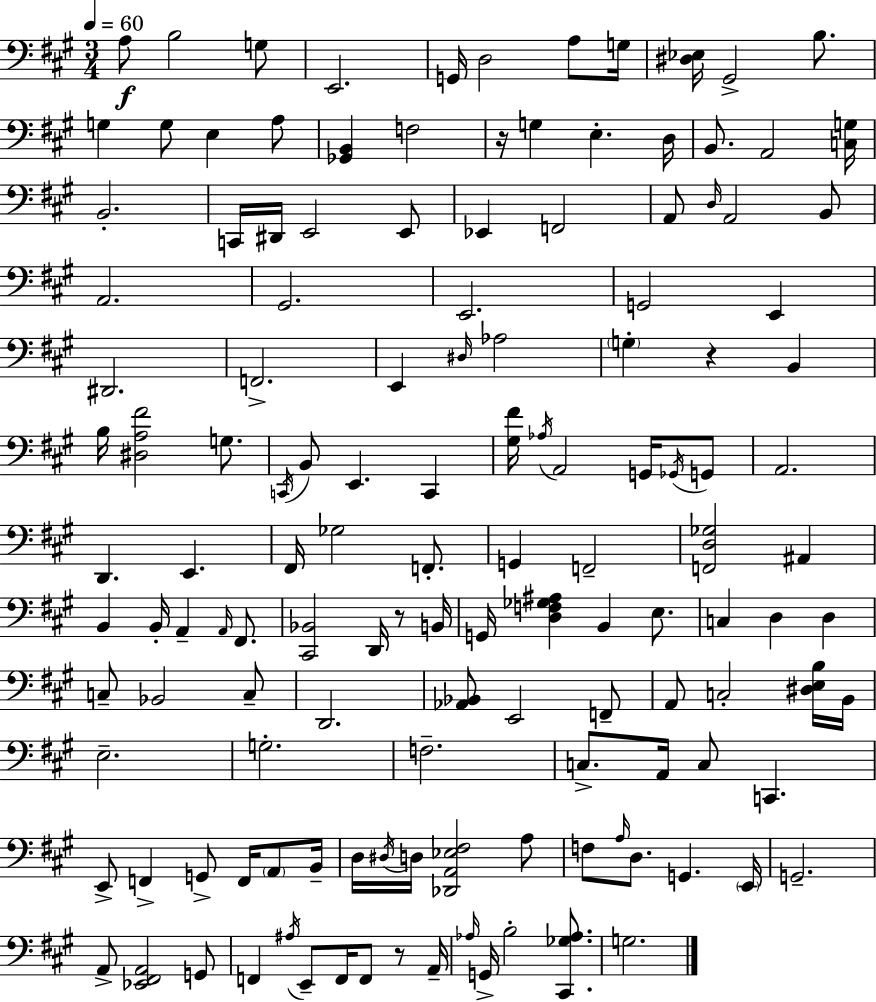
X:1
T:
M:3/4
L:1/8
Q:1/4=60
K:A clef=bass
!f!A, B,4 =G, | E,,6 | =G,,/2 D,4 A, =G,/2 | [^D,_E,]/2 !accent!G,,4 B,3/2 |
=G,2 =G, E,2 A, | [_G,,B,,]2 =F,4 | z/2 =G,2 .E,3 D,/2 | B,,3/2 A,,4 [=C,=G,]/2 |
.B,,6 | =C,,/2 ^D,,/2 E,,4 E,, | _E,,2 =F,,4 | A,, {D,/2} A,,4 B,, |
A,,6 | G,,6 | E,,6 | =G,,4 E,,2 |
^D,,6 | !accent!=F,,6 | E,,2 {^D,/2} _A,4 | .=G,2 z2 B,,2 |
B,/2 [^D,A,F]4 =G,3/2 | {/=C,,/2} B,, E,,3 =C,,2 | [G,F]/2 {/_A,/2} =A,,4 =G,,/2 {/_G,,/2} =G,, | A,,6 |
D,,3 E,,3 | F,,/2 _G,4 .=F,,3/2 | =G,,2 !tenuto!=F,,4 | [=F,,D,_G,]4 ^A,,2 |
B,,2 .B,,/2 !tenuto!A,,2 {A,,/2} F,,3/2 | [C,,_B,,]4 D,,/2 z =B,,/2 | =G,,/2 [D,=F,_G,^A,]2 B,,2 E,3/2 | =C,2 D,2 D,2 |
!tenuto!=C, _B,,4 !tenuto!=C, | D,,6 | [_A,,_B,,] E,,4 !tenuto!=F,, | A,, .=C,4 [^D,E,B,]/2 B,,/2 |
!tenuto!E,6 | .=G,6 | !tenuto!=F,6 | !accent!=C,3/2 A,,/2 =C, =C,,3 |
!accent!E,, !accent!=F,,2 !accent!=G,, =F,,/2 A,, !tenuto!B,,/2 | D,/2 {/^D,/2} =D,/2 [_D,,A,,_E,F,]4 A, | =F, {A,/2} D,3/2 =G,,3 E,,/2 | !tenuto!=G,,6 |
!accent!A,, [_E,,F,,A,,]4 =G,, | =F,,2 {/^A,/2} !tenuto!E,, =F,,/2 =F,, z !tenuto!=A,,/2 | {_A,/2} !accent!=G,,/2 .B,4 [C,,_G,_A,]3/2 | =G,6 |]